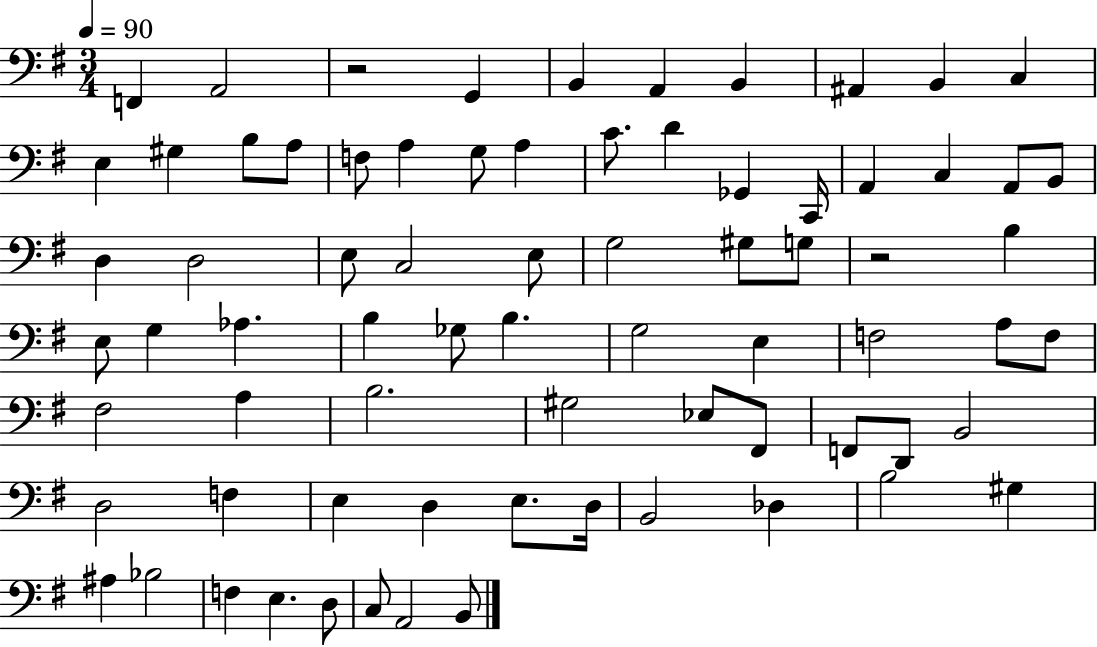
X:1
T:
M:3/4
L:1/8
Q:1/4=90
K:G clef=bass
=F,,2 A,,4 | z4 G,,2 | B,,2 A,,2 B,,2 | ^A,,2 B,,2 C,2 |
E,2 ^G,2 B, A, | =F, A,2 G, A,2 | C3/2 D2 _G,,2 C,,/2 | A,,2 C,2 A,, B,, |
D,2 D,4 | E, C,4 E, | G,4 ^G, =G, | z4 B,2 |
E, G,2 _A,3 | B,2 _G, B,3 | G,4 E,2 | =F,4 A, =F, |
F,4 A,2 | B,6 | ^G,4 _E, F,, | =F,, D,, B,,4 |
D,4 =F,2 | E,2 D,2 E,3/2 D,/2 | B,,4 _D,2 | B,4 ^G,2 |
^A,2 _B,4 | =F,2 E,3 D, | C, A,,4 B,, |]